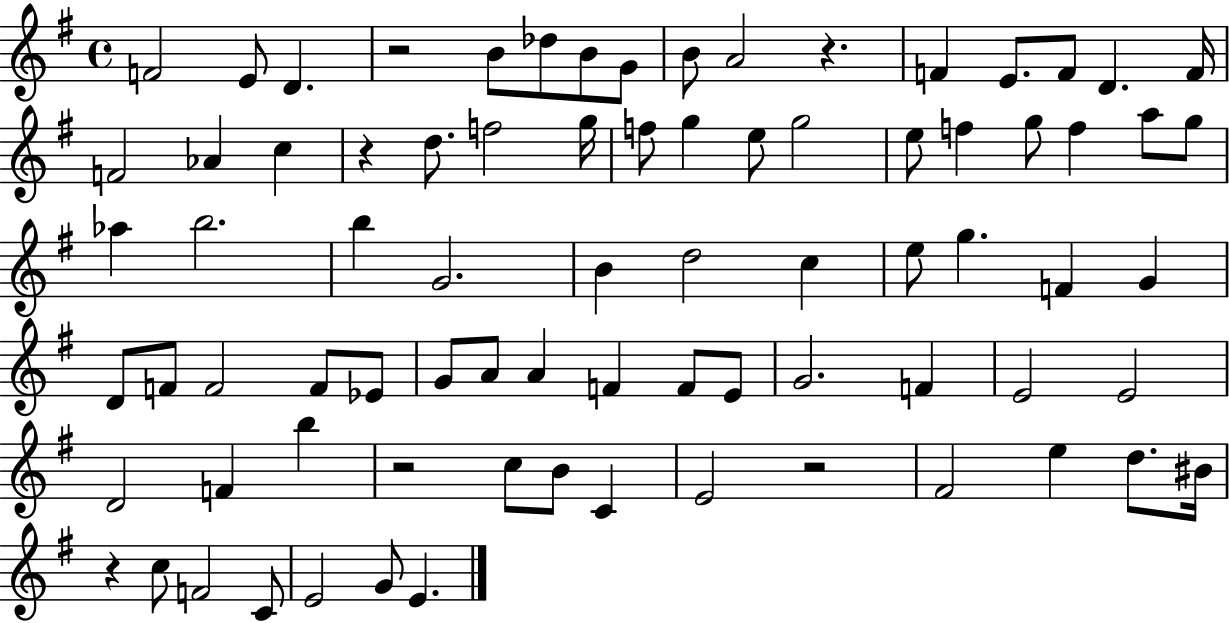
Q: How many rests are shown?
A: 6